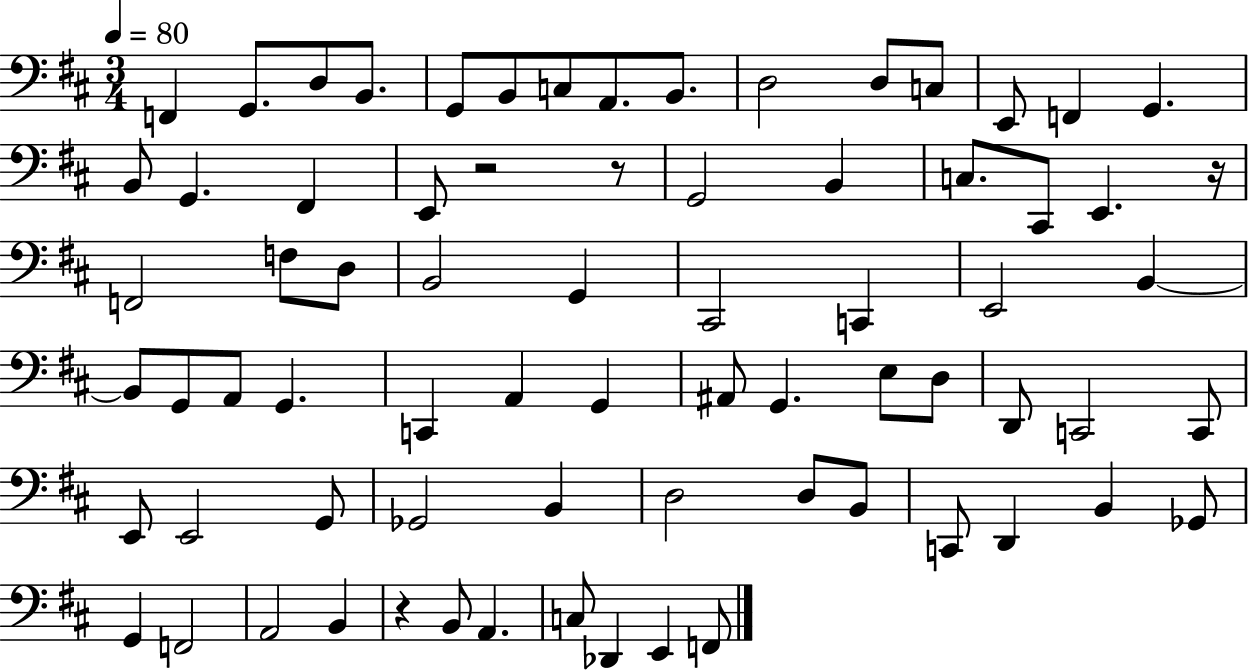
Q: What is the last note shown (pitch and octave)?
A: F2